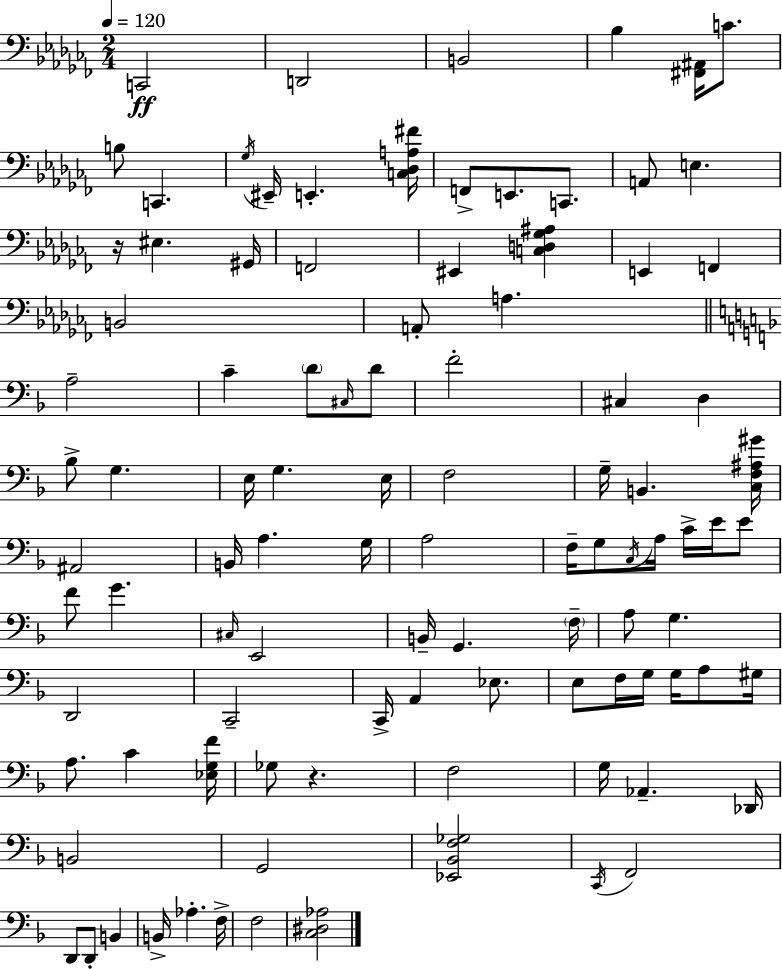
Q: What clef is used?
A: bass